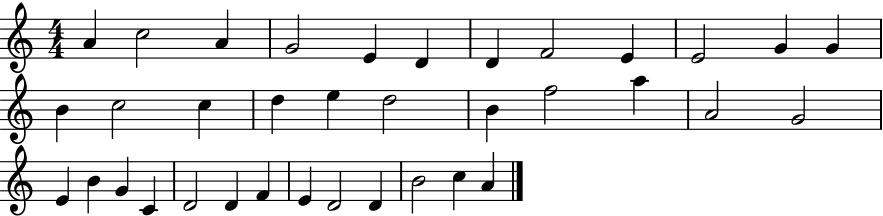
A4/q C5/h A4/q G4/h E4/q D4/q D4/q F4/h E4/q E4/h G4/q G4/q B4/q C5/h C5/q D5/q E5/q D5/h B4/q F5/h A5/q A4/h G4/h E4/q B4/q G4/q C4/q D4/h D4/q F4/q E4/q D4/h D4/q B4/h C5/q A4/q